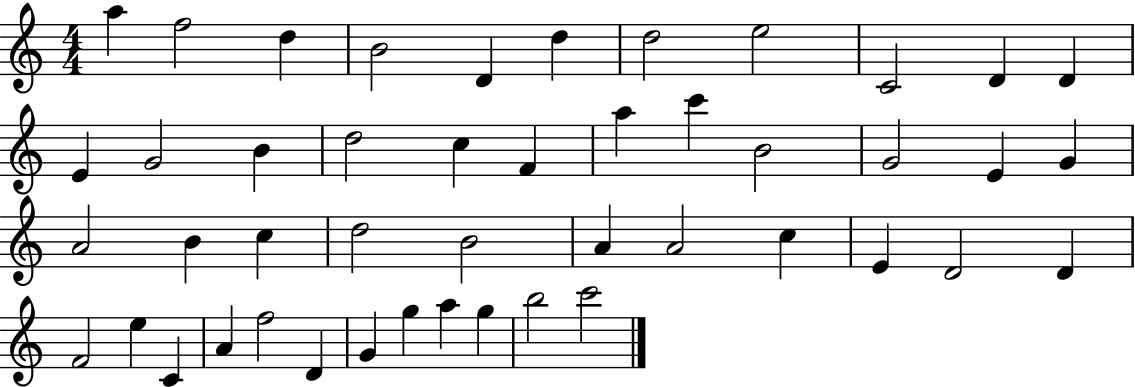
X:1
T:
M:4/4
L:1/8
K:C
a2 f4 d2 | B4 D2 d2 | d4 e4 | C4 D2 D2 |
E2 G4 B2 | d4 c2 F2 | a2 c'2 B4 | G4 E2 G2 |
A4 B2 c2 | d4 B4 | A2 A4 c2 | E2 D4 D2 |
F4 e2 C2 | A2 f4 D2 | G2 g2 a2 g2 | b4 c'4 |]